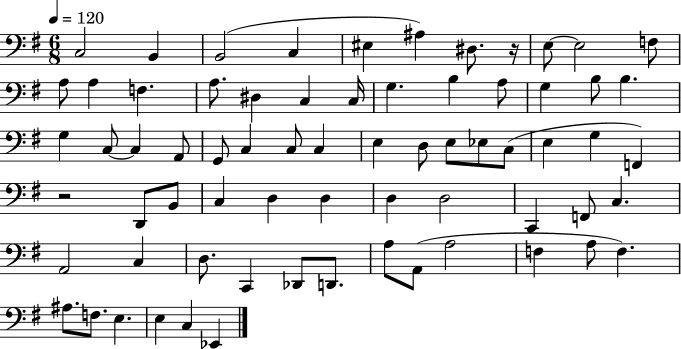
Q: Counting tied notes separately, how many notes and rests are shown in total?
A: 69